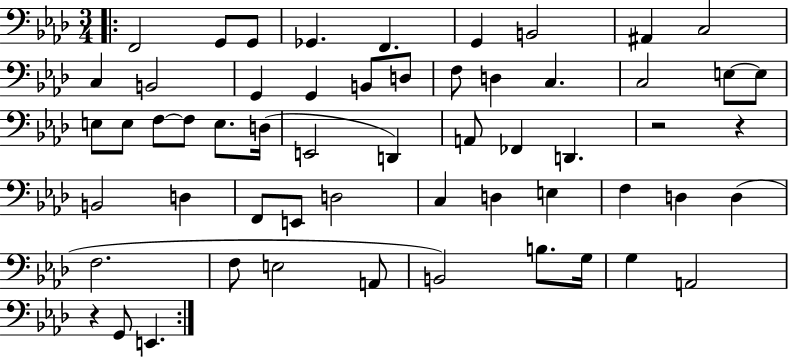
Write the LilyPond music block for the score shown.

{
  \clef bass
  \numericTimeSignature
  \time 3/4
  \key aes \major
  \repeat volta 2 { \bar ".|:" f,2 g,8 g,8 | ges,4. f,4. | g,4 b,2 | ais,4 c2 | \break c4 b,2 | g,4 g,4 b,8 d8 | f8 d4 c4. | c2 e8~ e8 | \break e8 e8 f8~ f8 e8. d16( | e,2 d,4) | a,8 fes,4 d,4. | r2 r4 | \break b,2 d4 | f,8 e,8 d2 | c4 d4 e4 | f4 d4 d4( | \break f2. | f8 e2 a,8 | b,2) b8. g16 | g4 a,2 | \break r4 g,8 e,4. | }
}